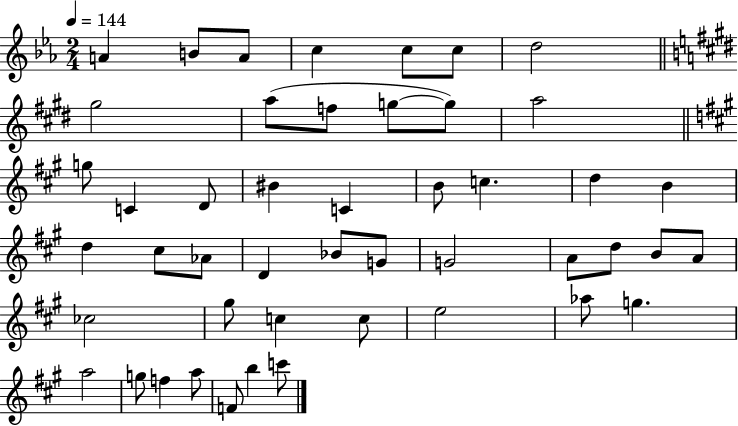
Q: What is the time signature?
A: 2/4